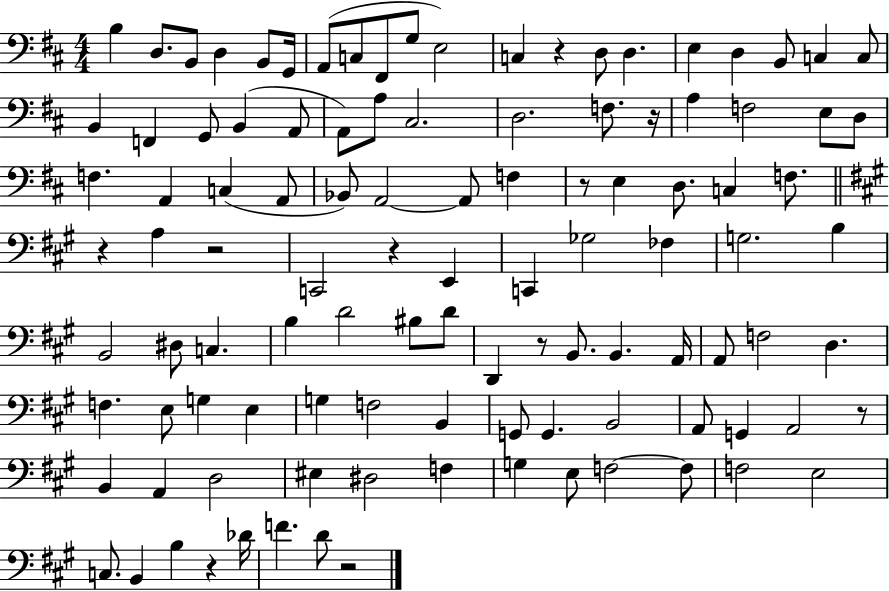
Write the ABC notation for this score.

X:1
T:
M:4/4
L:1/8
K:D clef=bass
B,2 D,3/2 B,, D,2 B,, G,,/2 | (A,, =C, F,, G, E,4) | =C,2 z2 D, D,3 | E,2 D,2 B,, =C,2 =C, |
B,,2 =F,,2 G,, (B,,2 A,, | A,,) A, C,6 | D,6 =F,3/2 z/2 | A,2 =F,4 E, D, |
=F,3 A,,2 (=C,2 A,, | _B,,) A,,4- A,, =F,2 | z E,2 D,3/2 =C,2 =F,3/2 ||
K:A clef=bass
z2 A,2 z4 | =C,,4 z2 E,,2 | =C,,2 _G,4 _F,2 | =G,6 B,2 |
B,,4 ^D, =C,3 | B,2 D4 ^B, D | D,,2 z B,,3/2 B,,3 A,,/2 | A,, =F,4 D,3 |
=F,3 E, =G,2 E,2 | =G,2 =F,4 B,,2 | =G,, =G,,3 B,,4 | A,, =G,,2 A,,4 z |
B,,2 A,,2 D,4 | ^E,2 ^D,4 =F,2 | =G,2 E, =F,4- =F, | =F,4 E,4 |
=C,3/2 B,,2 B,2 z2 _D/2 | =F3 D z4 |]